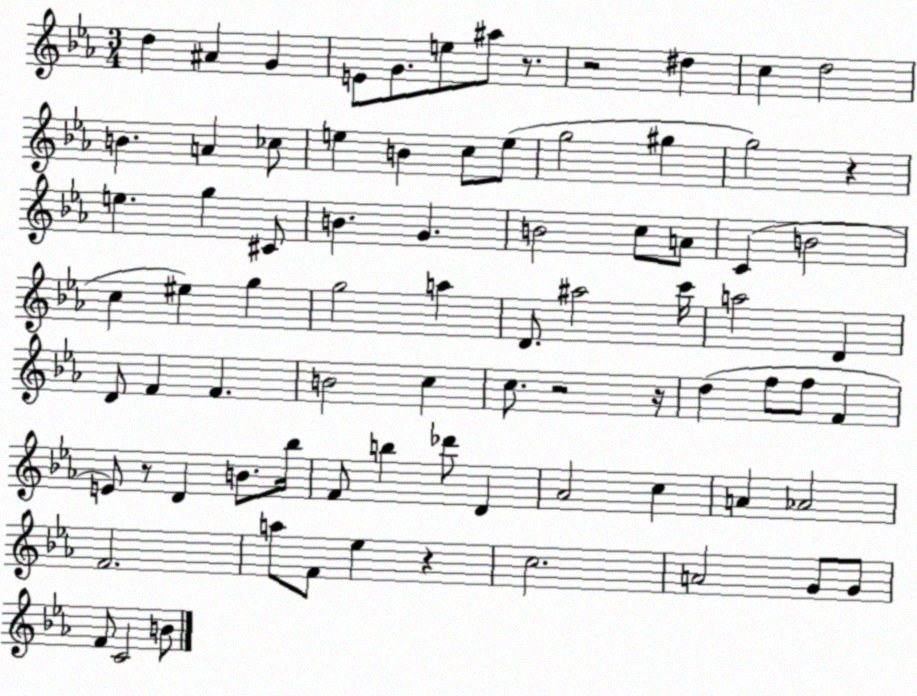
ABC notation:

X:1
T:
M:3/4
L:1/8
K:Eb
d2 ^A2 G2 | =E G3/2 =e ^a z3/2 | z4 ^d2 | c2 d4 |
=B3 =A2 _c | =e2 =B2 c (=e | g4 ^g2 | g4) z2 |
=e3 g2 ^C | =B3 G3 | =B4 c =A | (C2 =B4 |
c2 ^e2) g2 | g4 =a2 | D3/2 ^a4 c'/2 | =a4 D2 |
D F2 F3 | =B4 c2 | c3/2 z4 z/2 | (d2 f f F2 |
=E) z D2 =B3/2 _b/2 | F =b2 _d' =D2 | A4 c2 | =A2 _A4 |
F6 | =a F e2 z2 | c6 | =A4 G G |
F C4 =B |]